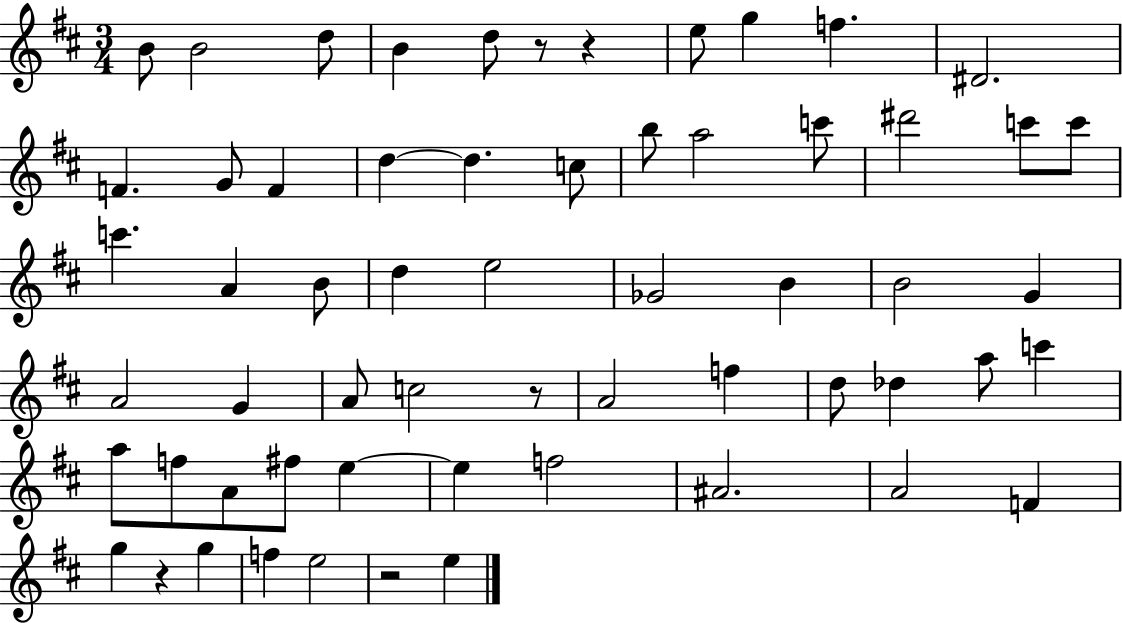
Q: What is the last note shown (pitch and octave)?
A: E5